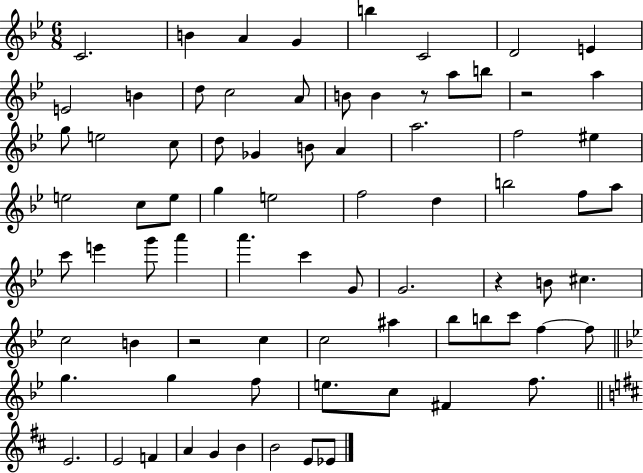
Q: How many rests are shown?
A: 4